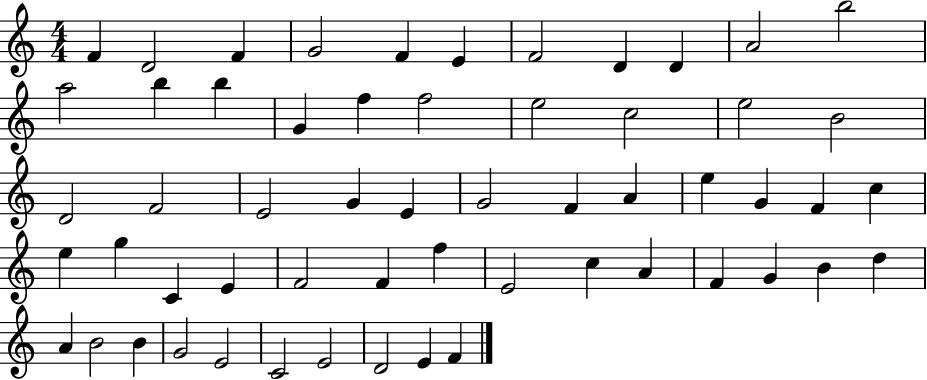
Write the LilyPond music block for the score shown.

{
  \clef treble
  \numericTimeSignature
  \time 4/4
  \key c \major
  f'4 d'2 f'4 | g'2 f'4 e'4 | f'2 d'4 d'4 | a'2 b''2 | \break a''2 b''4 b''4 | g'4 f''4 f''2 | e''2 c''2 | e''2 b'2 | \break d'2 f'2 | e'2 g'4 e'4 | g'2 f'4 a'4 | e''4 g'4 f'4 c''4 | \break e''4 g''4 c'4 e'4 | f'2 f'4 f''4 | e'2 c''4 a'4 | f'4 g'4 b'4 d''4 | \break a'4 b'2 b'4 | g'2 e'2 | c'2 e'2 | d'2 e'4 f'4 | \break \bar "|."
}